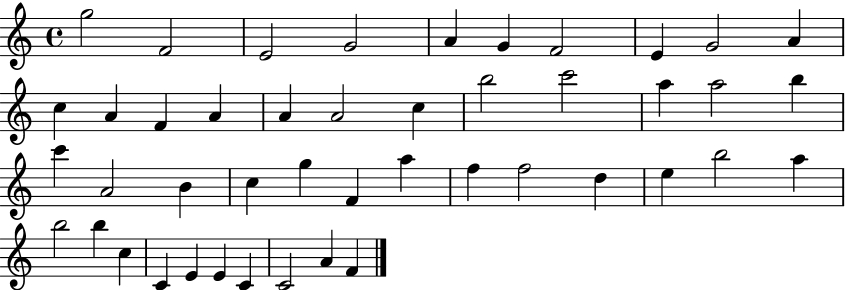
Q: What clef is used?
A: treble